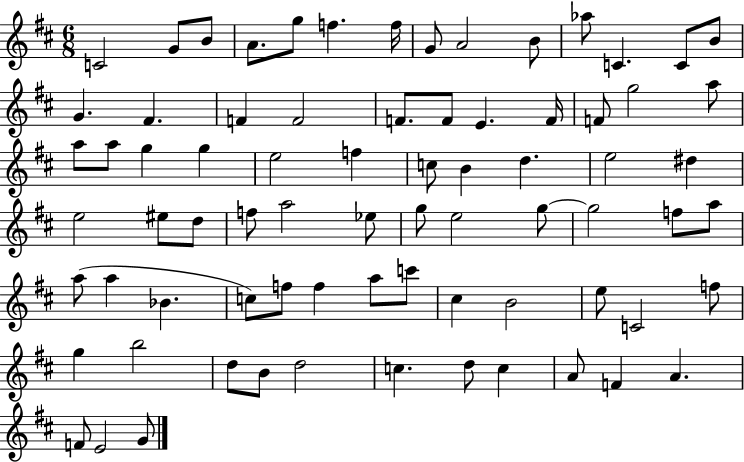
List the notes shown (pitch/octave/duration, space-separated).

C4/h G4/e B4/e A4/e. G5/e F5/q. F5/s G4/e A4/h B4/e Ab5/e C4/q. C4/e B4/e G4/q. F#4/q. F4/q F4/h F4/e. F4/e E4/q. F4/s F4/e G5/h A5/e A5/e A5/e G5/q G5/q E5/h F5/q C5/e B4/q D5/q. E5/h D#5/q E5/h E#5/e D5/e F5/e A5/h Eb5/e G5/e E5/h G5/e G5/h F5/e A5/e A5/e A5/q Bb4/q. C5/e F5/e F5/q A5/e C6/e C#5/q B4/h E5/e C4/h F5/e G5/q B5/h D5/e B4/e D5/h C5/q. D5/e C5/q A4/e F4/q A4/q. F4/e E4/h G4/e